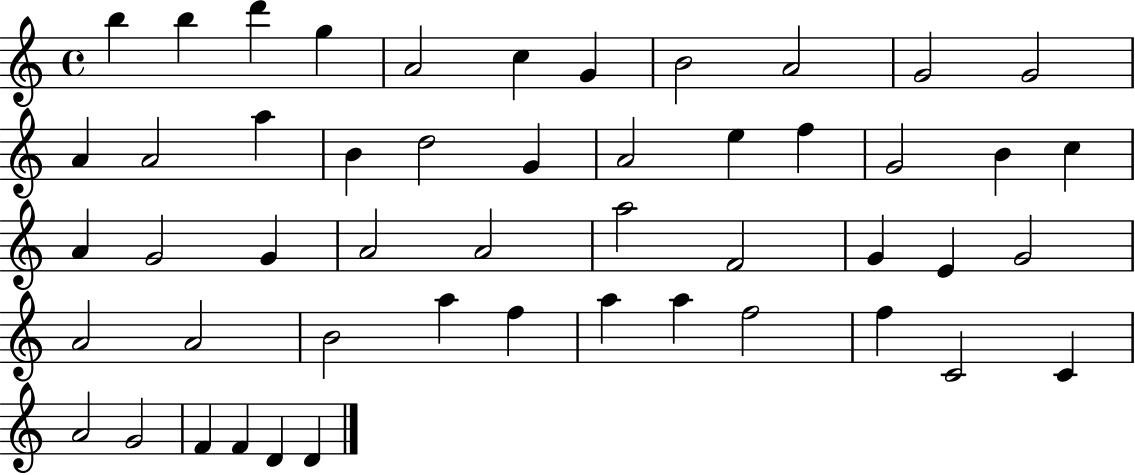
{
  \clef treble
  \time 4/4
  \defaultTimeSignature
  \key c \major
  b''4 b''4 d'''4 g''4 | a'2 c''4 g'4 | b'2 a'2 | g'2 g'2 | \break a'4 a'2 a''4 | b'4 d''2 g'4 | a'2 e''4 f''4 | g'2 b'4 c''4 | \break a'4 g'2 g'4 | a'2 a'2 | a''2 f'2 | g'4 e'4 g'2 | \break a'2 a'2 | b'2 a''4 f''4 | a''4 a''4 f''2 | f''4 c'2 c'4 | \break a'2 g'2 | f'4 f'4 d'4 d'4 | \bar "|."
}